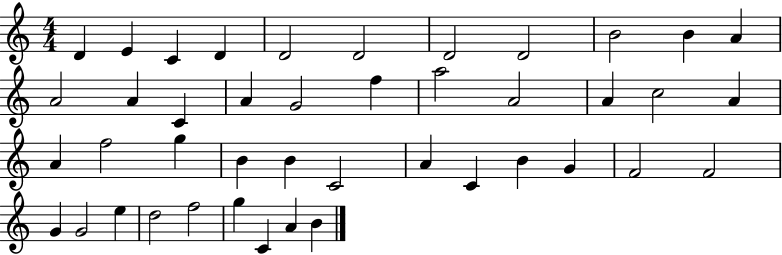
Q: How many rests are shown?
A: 0